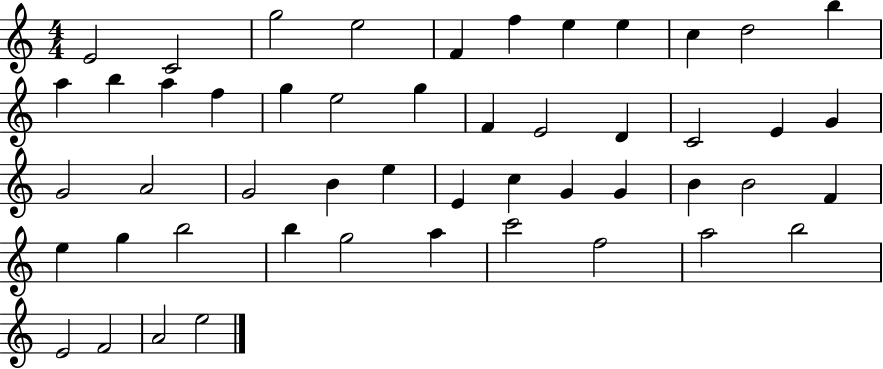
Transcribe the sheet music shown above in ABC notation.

X:1
T:
M:4/4
L:1/8
K:C
E4 C4 | g4 e4 | F2 f2 e2 e2 | c2 d4 b2 |
a2 b2 a2 f2 | g2 e4 g2 | F2 E4 D2 | C4 E2 G2 |
G4 A4 | G4 B2 e2 | E2 c2 G2 G2 | B2 B4 F2 |
e2 g2 b4 | b2 g4 a2 | c'4 f4 | a4 b4 |
E4 F4 | A4 e4 |]